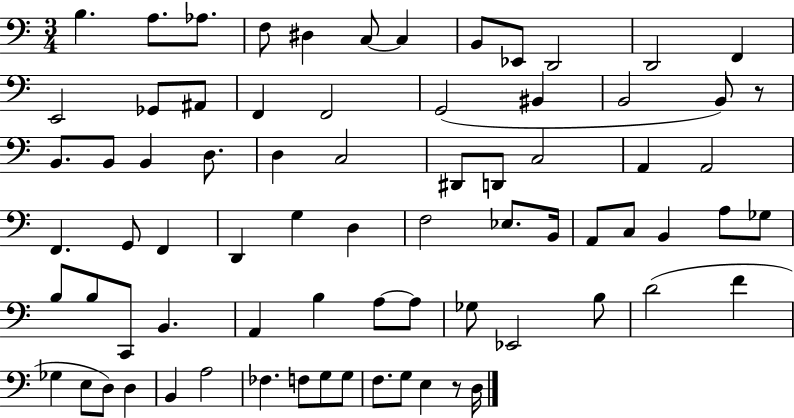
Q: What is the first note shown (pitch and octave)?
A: B3